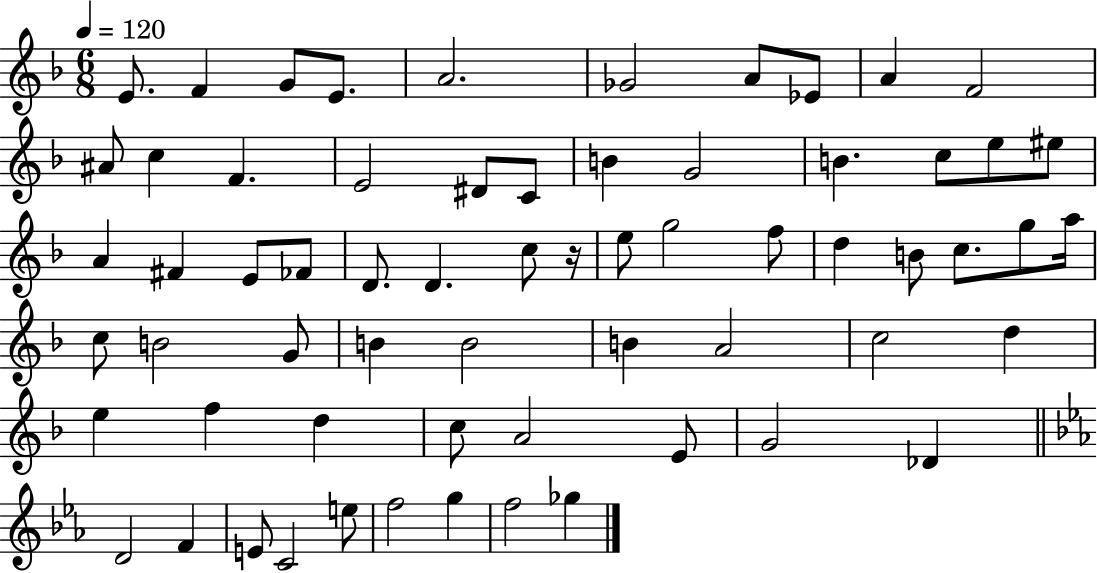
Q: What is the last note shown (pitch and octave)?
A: Gb5